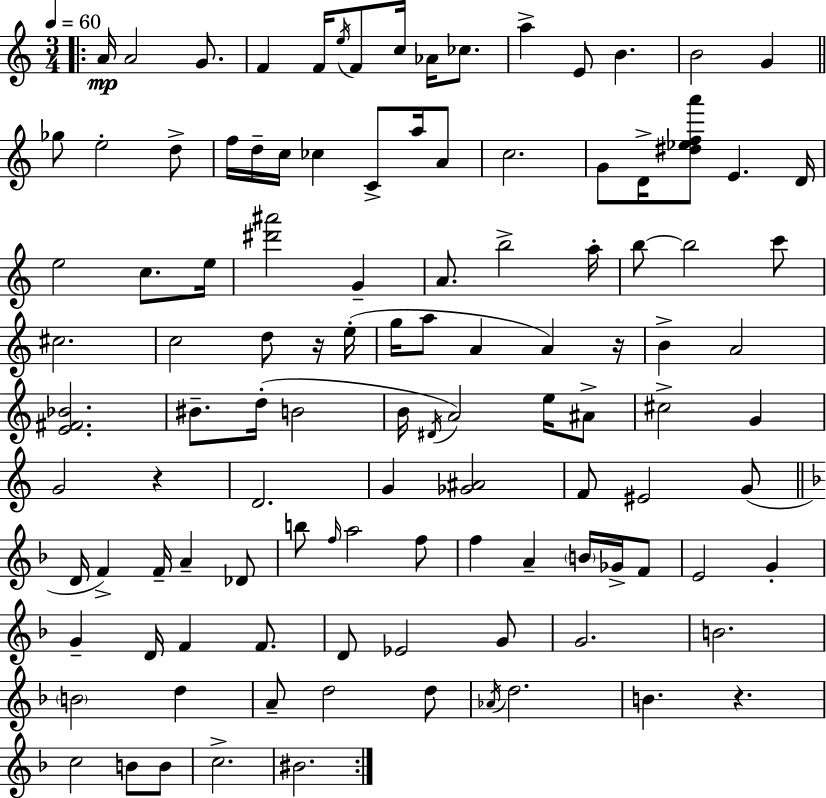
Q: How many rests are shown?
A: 4